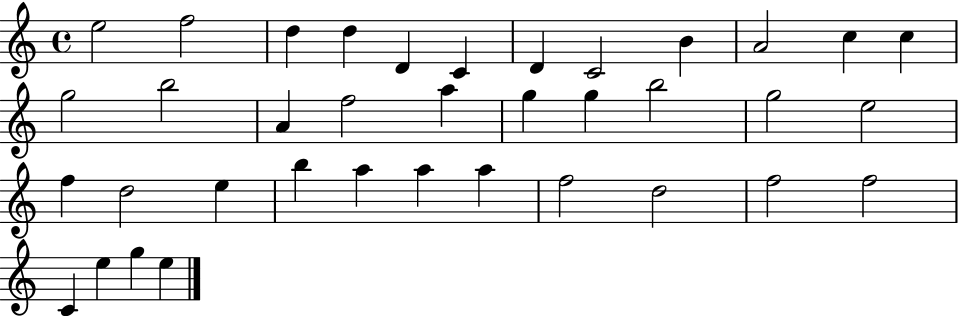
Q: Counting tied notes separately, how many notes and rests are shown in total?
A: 37